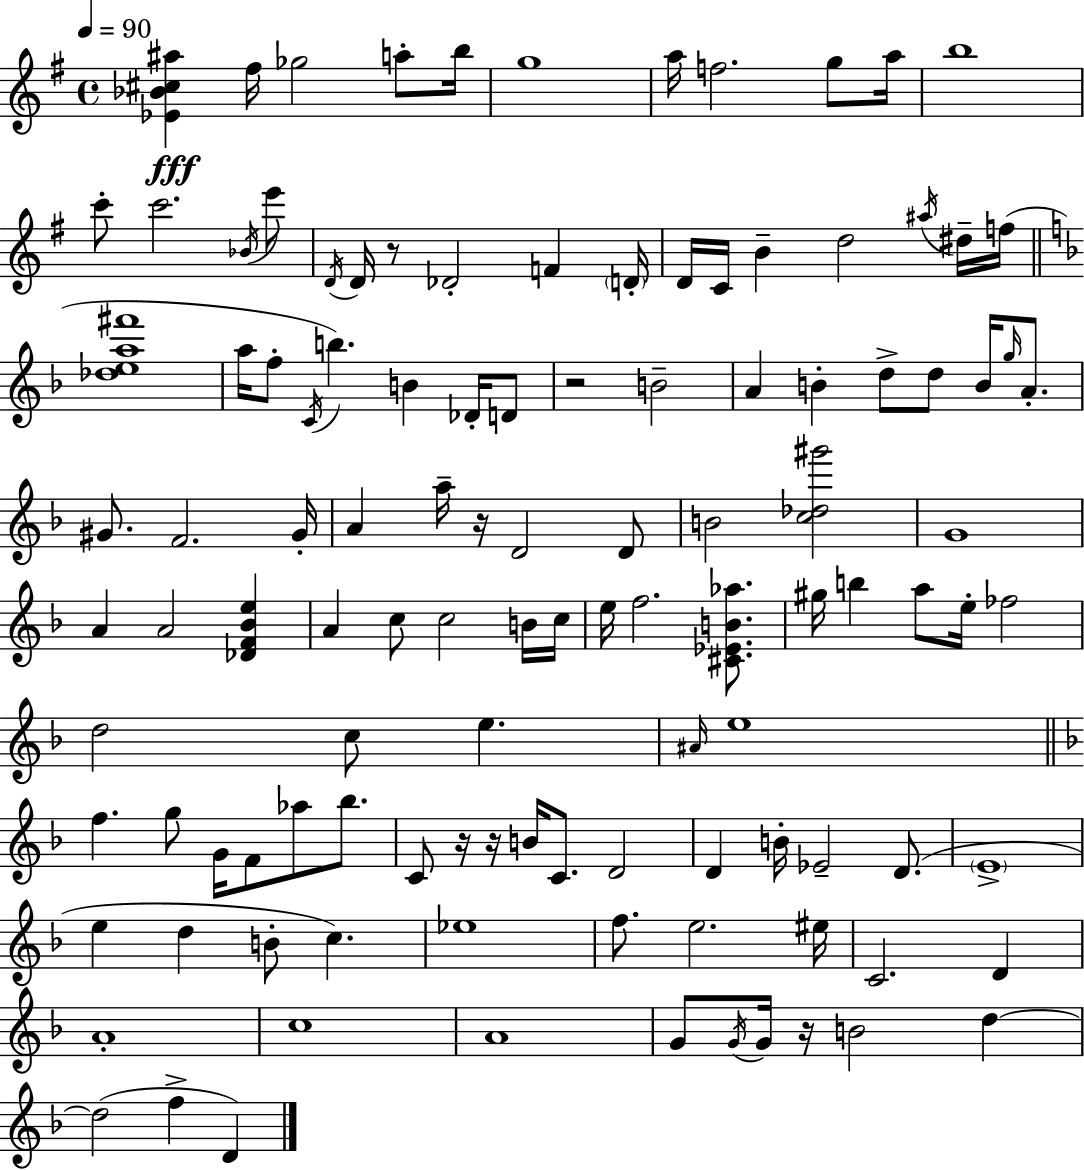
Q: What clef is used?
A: treble